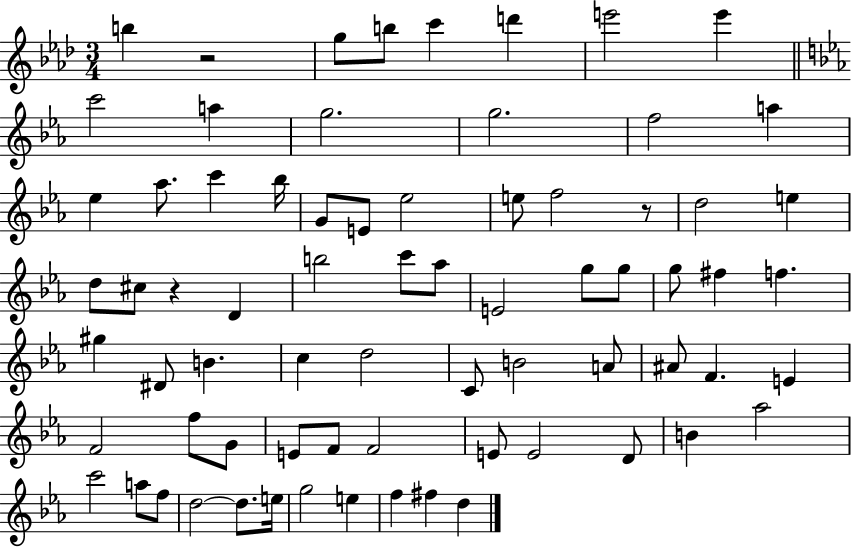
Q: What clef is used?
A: treble